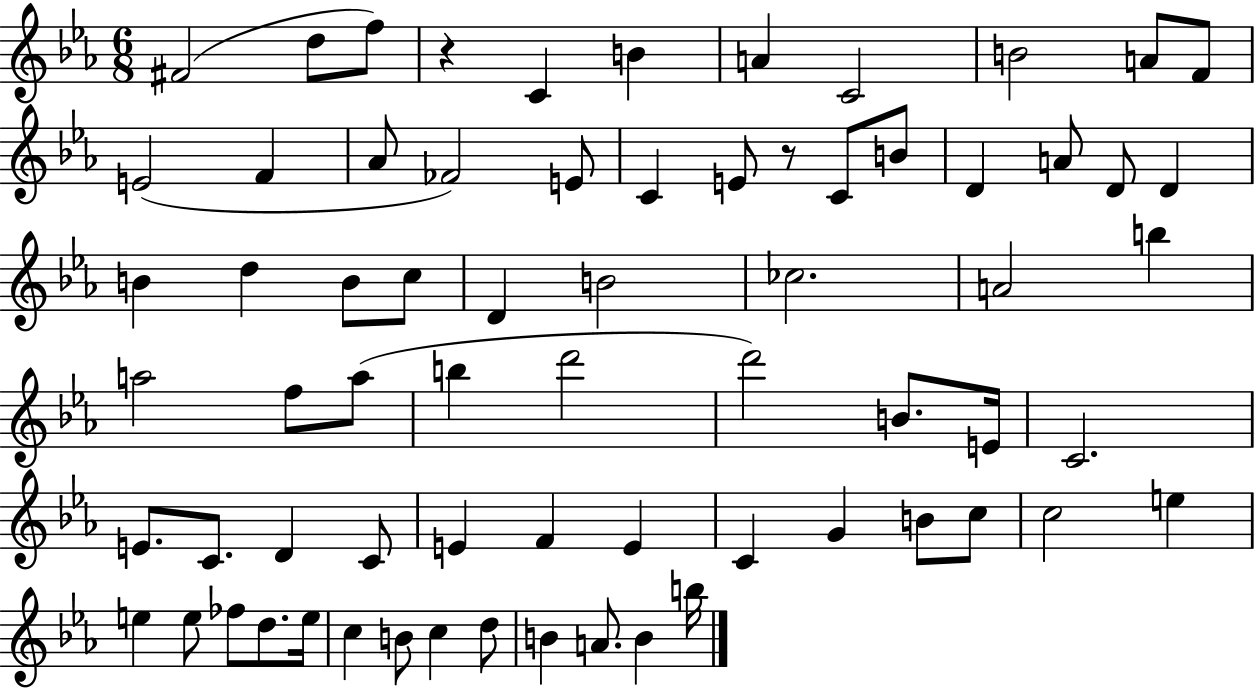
X:1
T:
M:6/8
L:1/8
K:Eb
(^F4 d =f) | z2 C2 =B2 | =A2 C4 | =B4 =A F |
(=E4 F2 | A _F4) =E | C2 =E z C =B | D2 =A D D2 |
=B2 d2 =B c | D2 =B4 | _c6 | =A4 =b2 |
=a4 f (=a | =b2 d'4 | d'4) =B3/2 =E/2 | C6 |
=E3/2 C3/2 D2 C | =E2 F2 =E2 | C2 G2 =B c | c4 =e2 |
=e2 =e _f d3/2 =e/2 | c2 =B c2 d | =B2 =A3/2 =B2 =b/2 |]